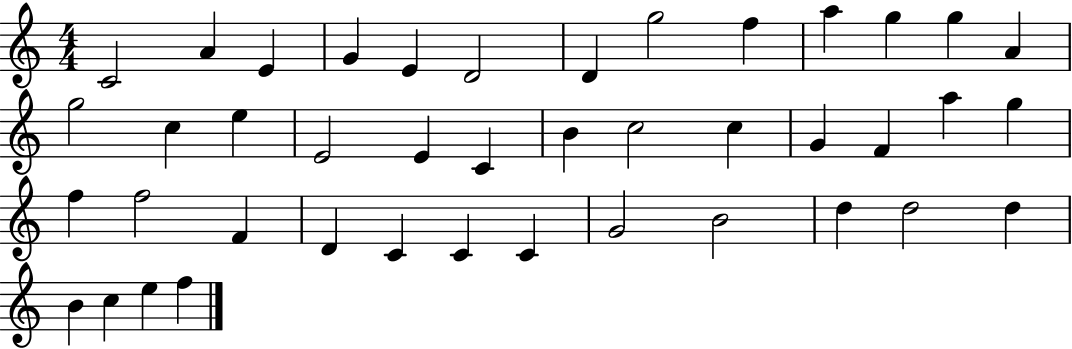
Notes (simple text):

C4/h A4/q E4/q G4/q E4/q D4/h D4/q G5/h F5/q A5/q G5/q G5/q A4/q G5/h C5/q E5/q E4/h E4/q C4/q B4/q C5/h C5/q G4/q F4/q A5/q G5/q F5/q F5/h F4/q D4/q C4/q C4/q C4/q G4/h B4/h D5/q D5/h D5/q B4/q C5/q E5/q F5/q